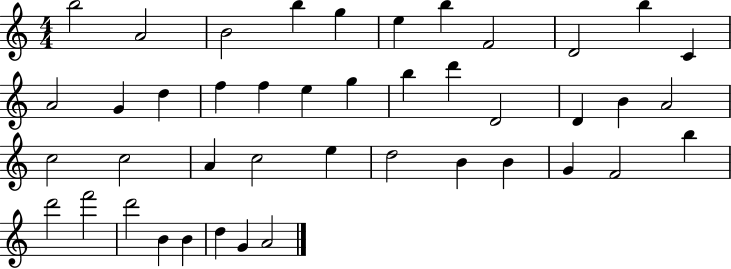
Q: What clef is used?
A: treble